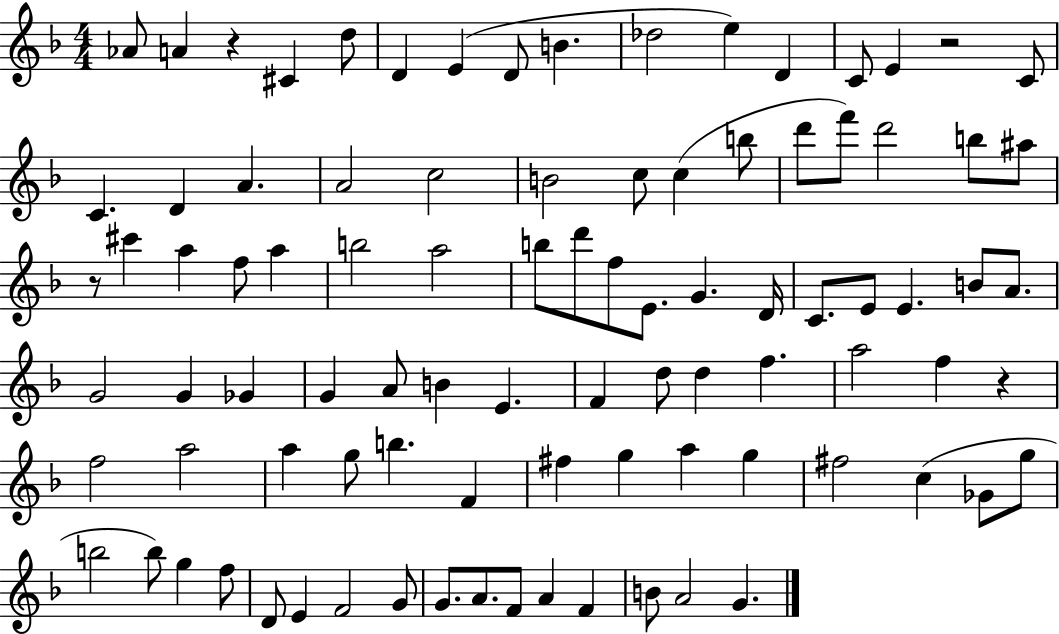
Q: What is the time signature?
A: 4/4